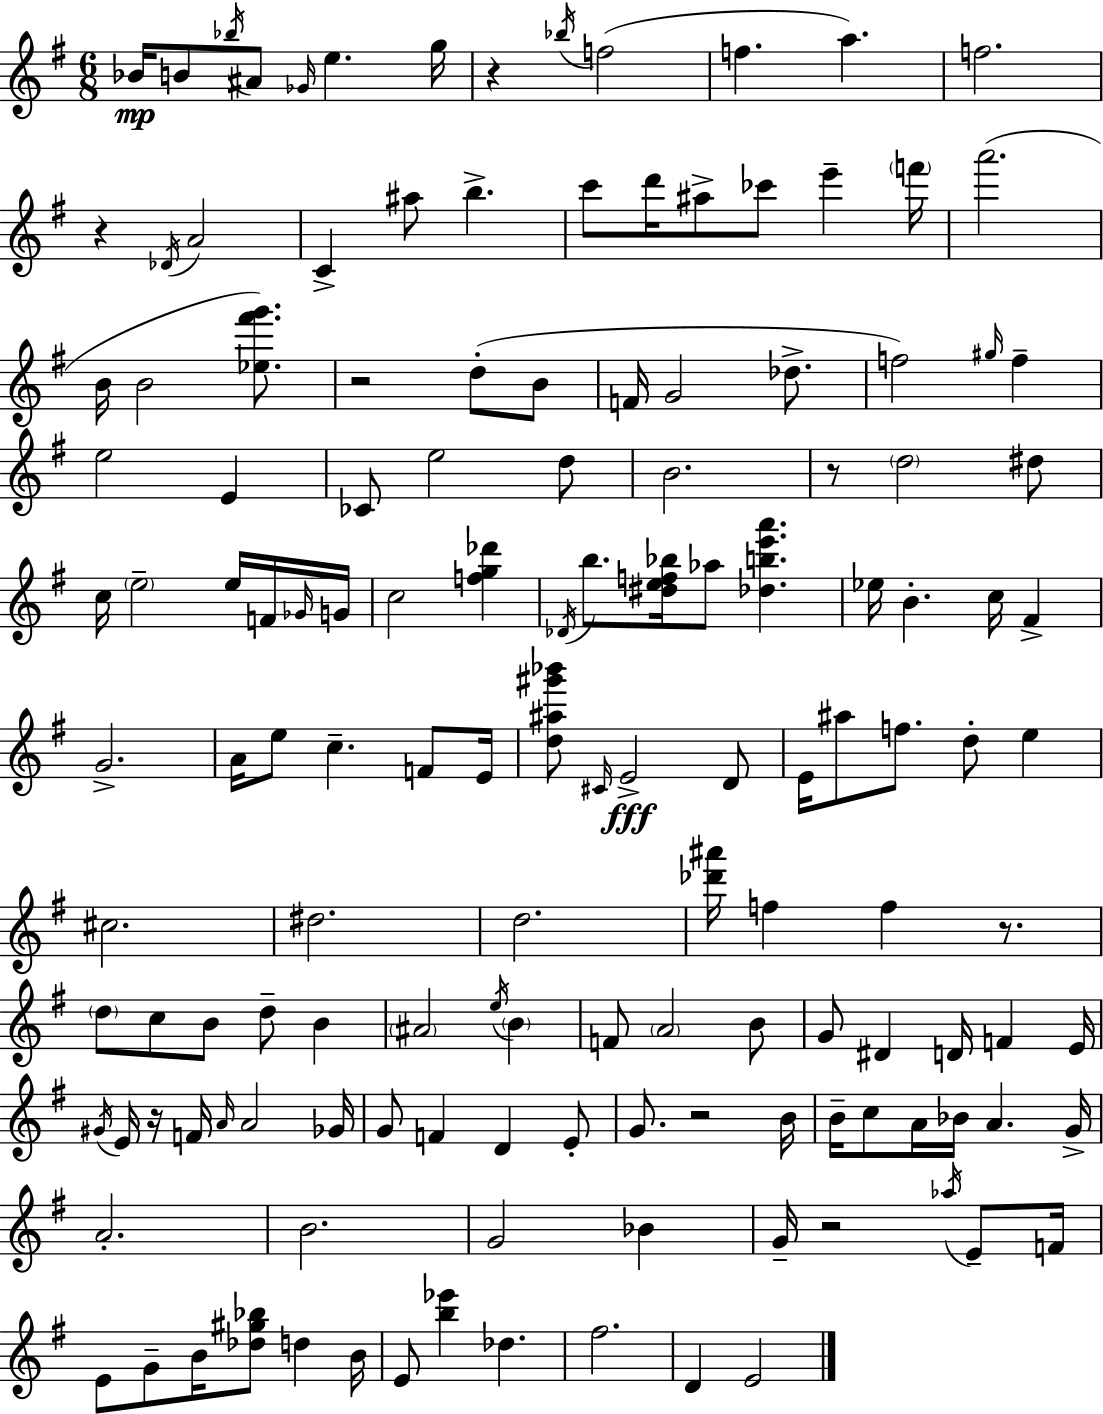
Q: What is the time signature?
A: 6/8